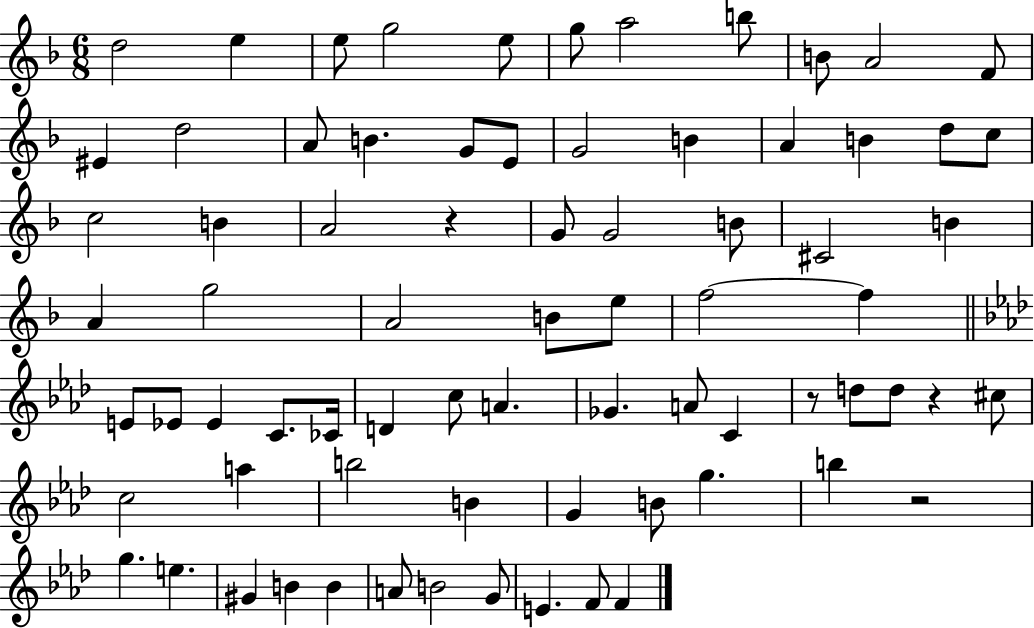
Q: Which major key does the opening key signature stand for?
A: F major